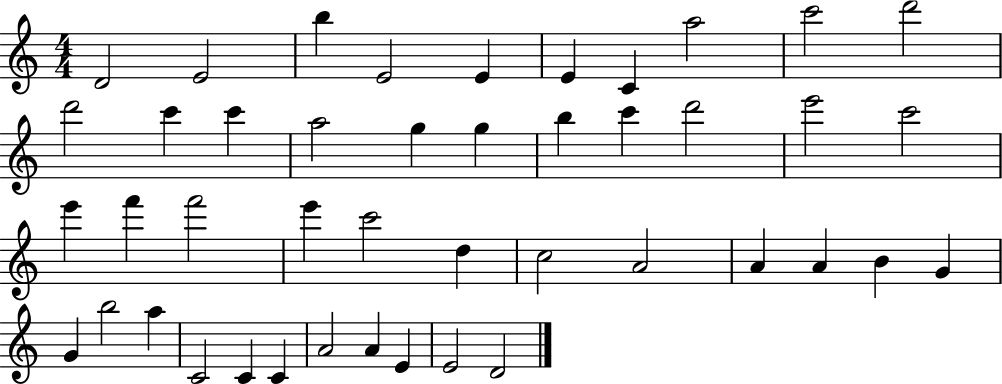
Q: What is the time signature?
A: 4/4